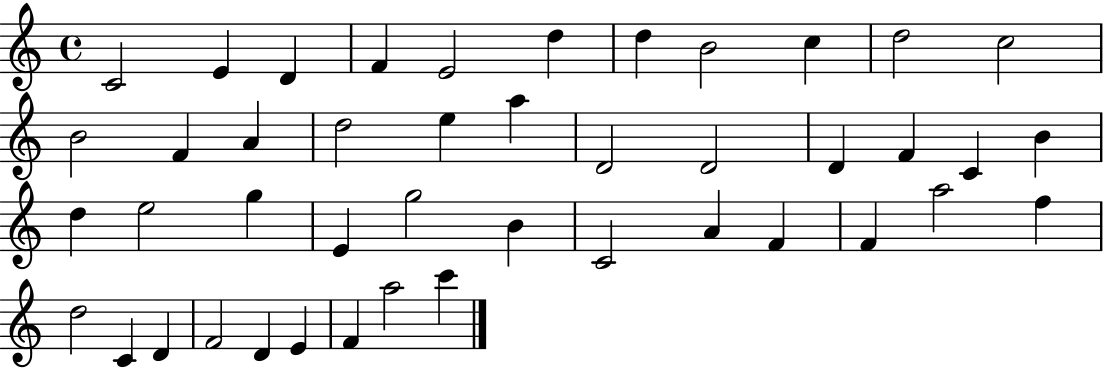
C4/h E4/q D4/q F4/q E4/h D5/q D5/q B4/h C5/q D5/h C5/h B4/h F4/q A4/q D5/h E5/q A5/q D4/h D4/h D4/q F4/q C4/q B4/q D5/q E5/h G5/q E4/q G5/h B4/q C4/h A4/q F4/q F4/q A5/h F5/q D5/h C4/q D4/q F4/h D4/q E4/q F4/q A5/h C6/q